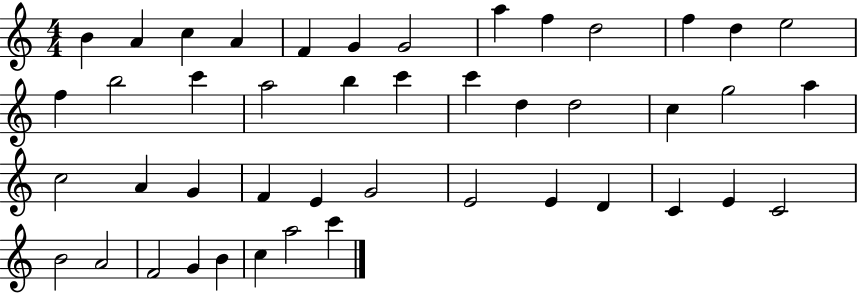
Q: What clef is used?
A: treble